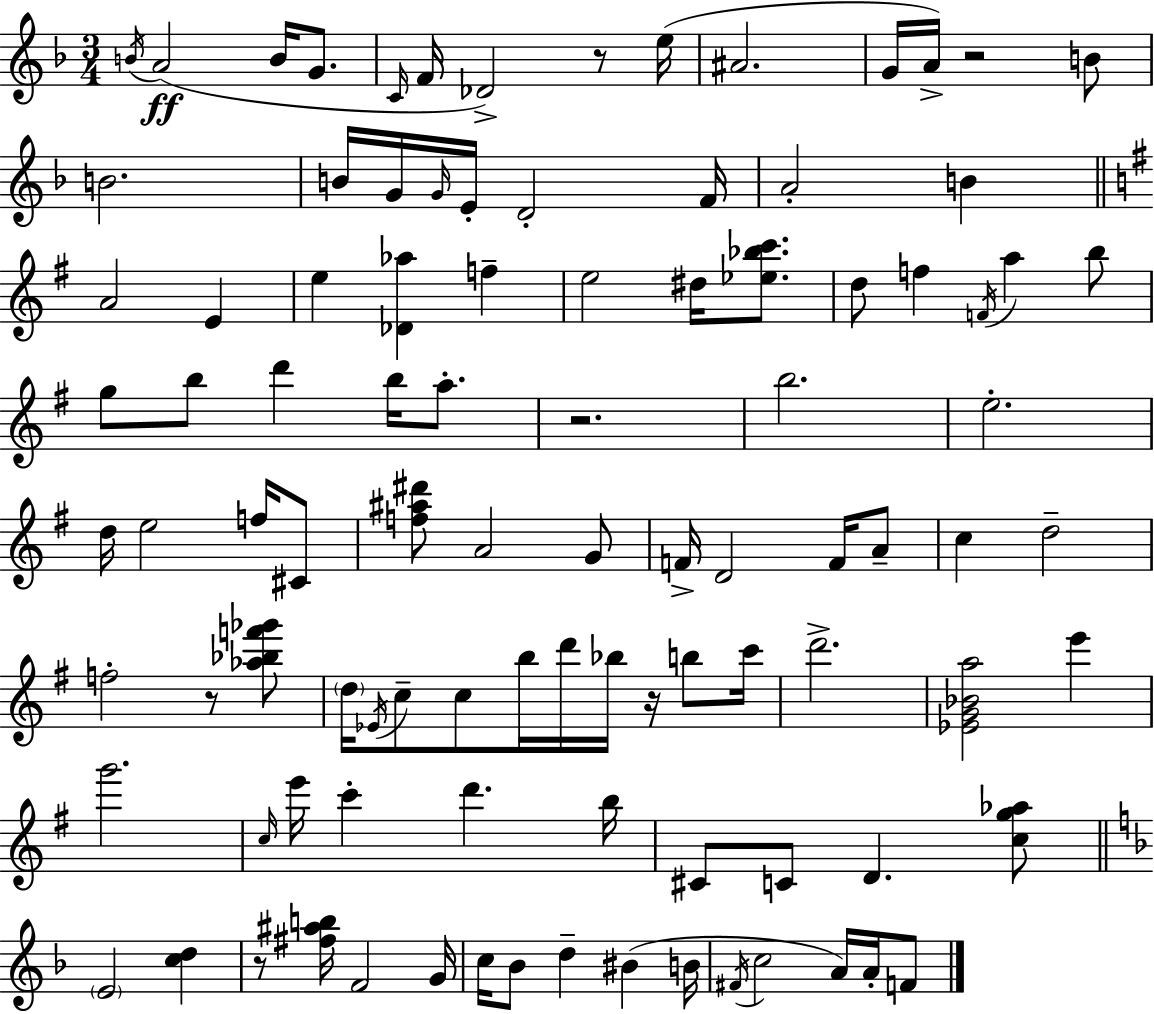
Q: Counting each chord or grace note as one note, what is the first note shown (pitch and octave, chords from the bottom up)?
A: B4